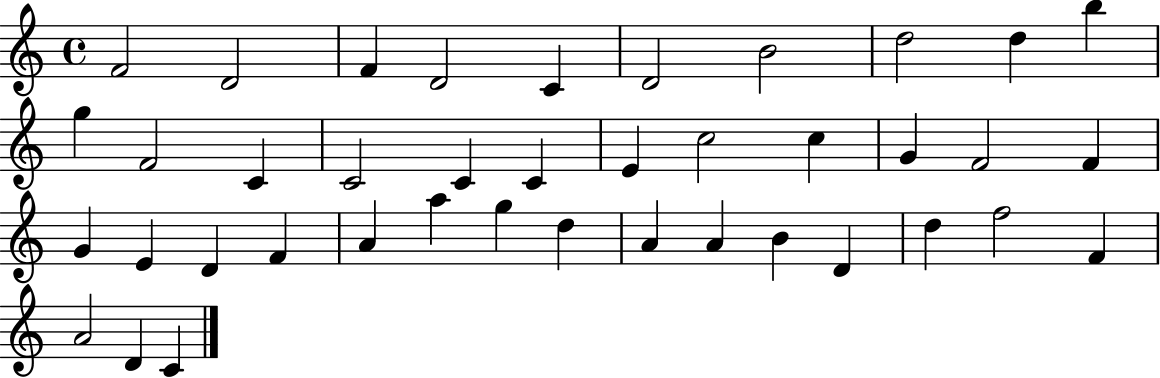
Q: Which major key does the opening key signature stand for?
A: C major